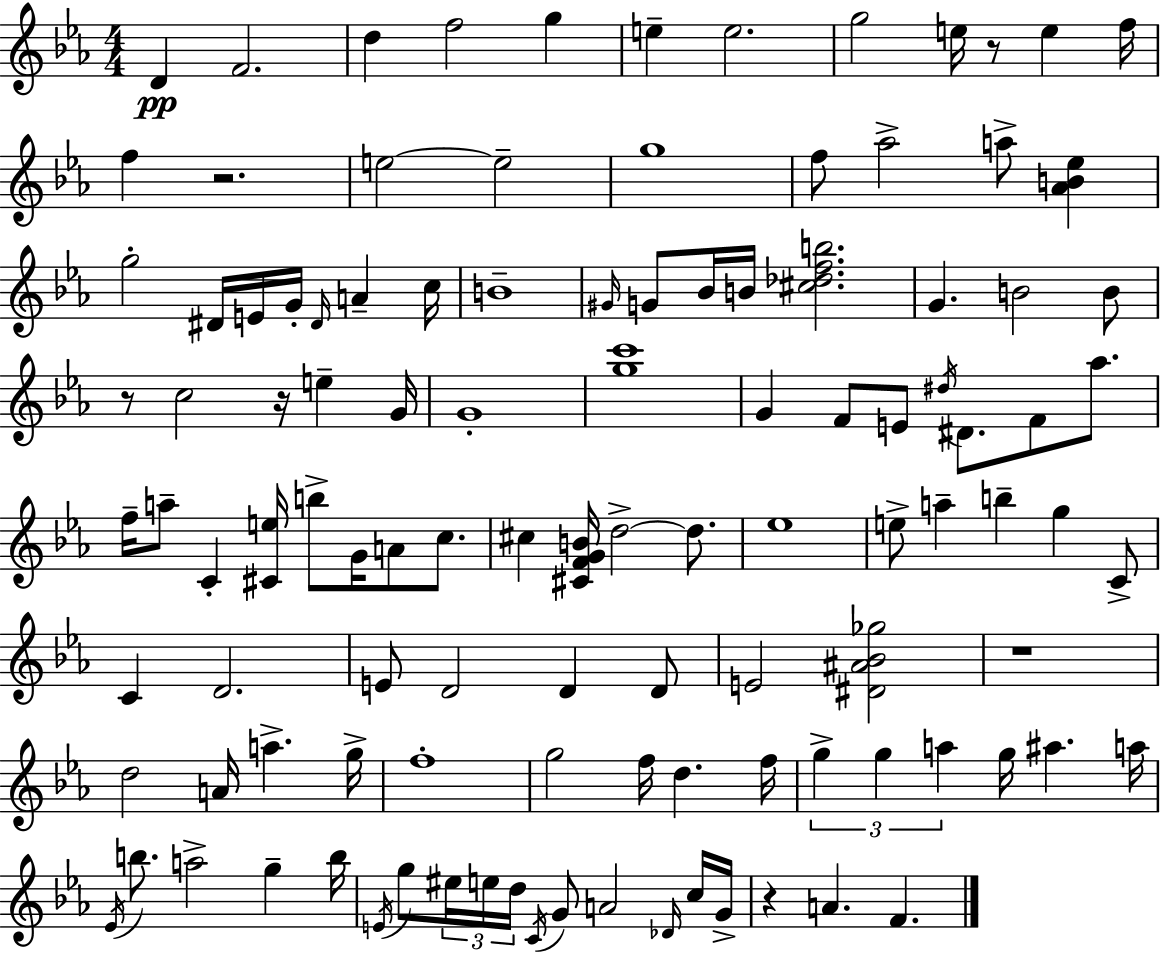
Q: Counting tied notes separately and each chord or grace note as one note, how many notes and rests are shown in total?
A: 112